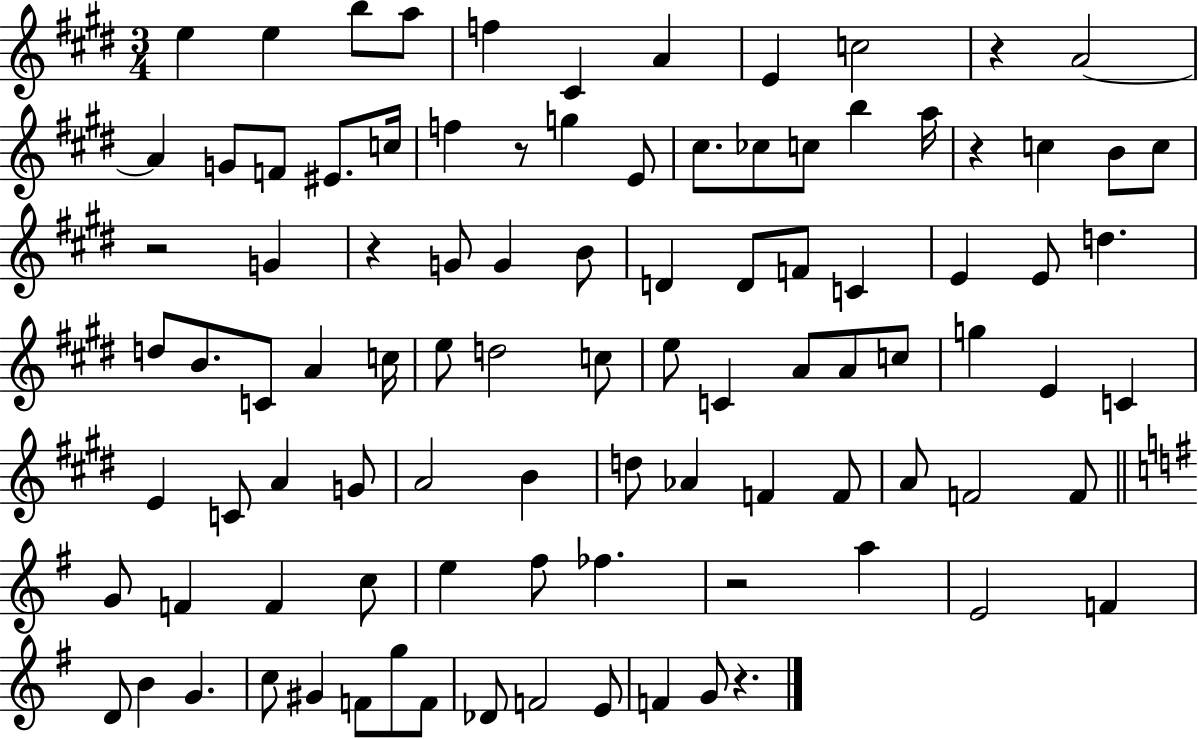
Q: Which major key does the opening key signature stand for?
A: E major